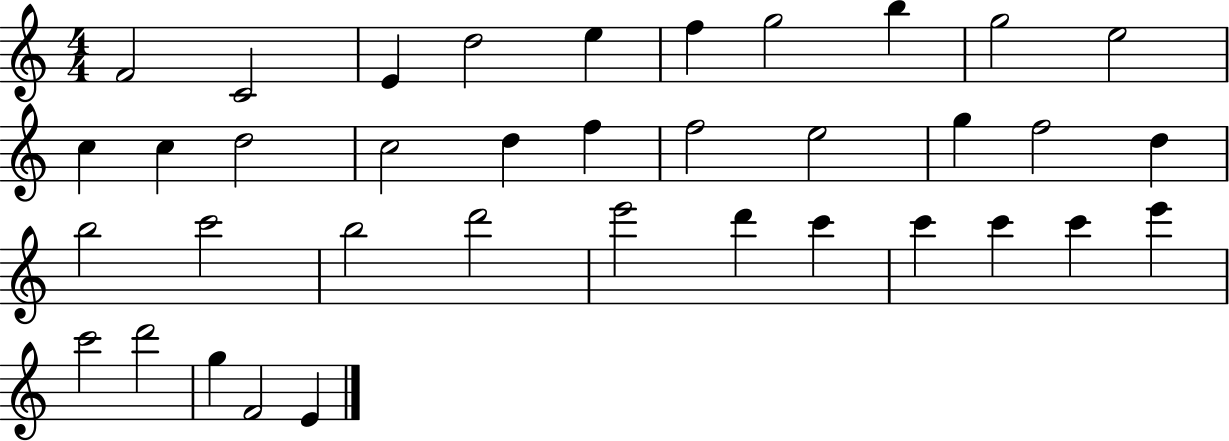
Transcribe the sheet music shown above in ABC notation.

X:1
T:
M:4/4
L:1/8
K:C
F4 C4 | E2 d4 e2 | f2 g4 b2 | g4 e4 |
c2 c2 d4 | c4 d2 f2 | f4 e4 | g2 f4 d2 |
b4 c'4 | b4 d'4 | e'4 d'2 c'2 | c'2 c'2 c'2 e'2 |
c'4 d'4 | g2 F4 E2 |]